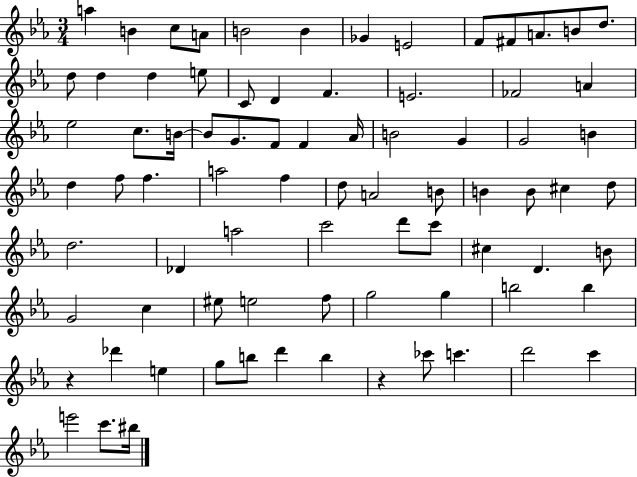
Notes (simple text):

A5/q B4/q C5/e A4/e B4/h B4/q Gb4/q E4/h F4/e F#4/e A4/e. B4/e D5/e. D5/e D5/q D5/q E5/e C4/e D4/q F4/q. E4/h. Fb4/h A4/q Eb5/h C5/e. B4/s B4/e G4/e. F4/e F4/q Ab4/s B4/h G4/q G4/h B4/q D5/q F5/e F5/q. A5/h F5/q D5/e A4/h B4/e B4/q B4/e C#5/q D5/e D5/h. Db4/q A5/h C6/h D6/e C6/e C#5/q D4/q. B4/e G4/h C5/q E#5/e E5/h F5/e G5/h G5/q B5/h B5/q R/q Db6/q E5/q G5/e B5/e D6/q B5/q R/q Cb6/e C6/q. D6/h C6/q E6/h C6/e. B#5/s